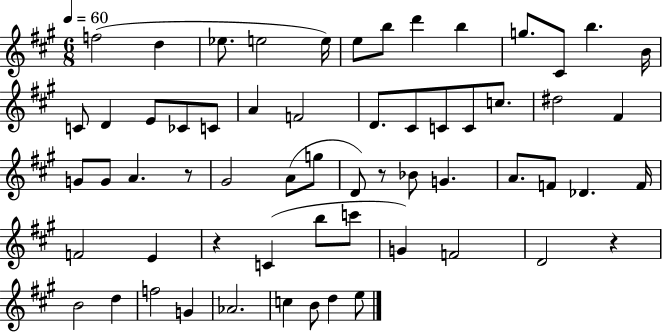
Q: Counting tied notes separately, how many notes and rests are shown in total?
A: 61